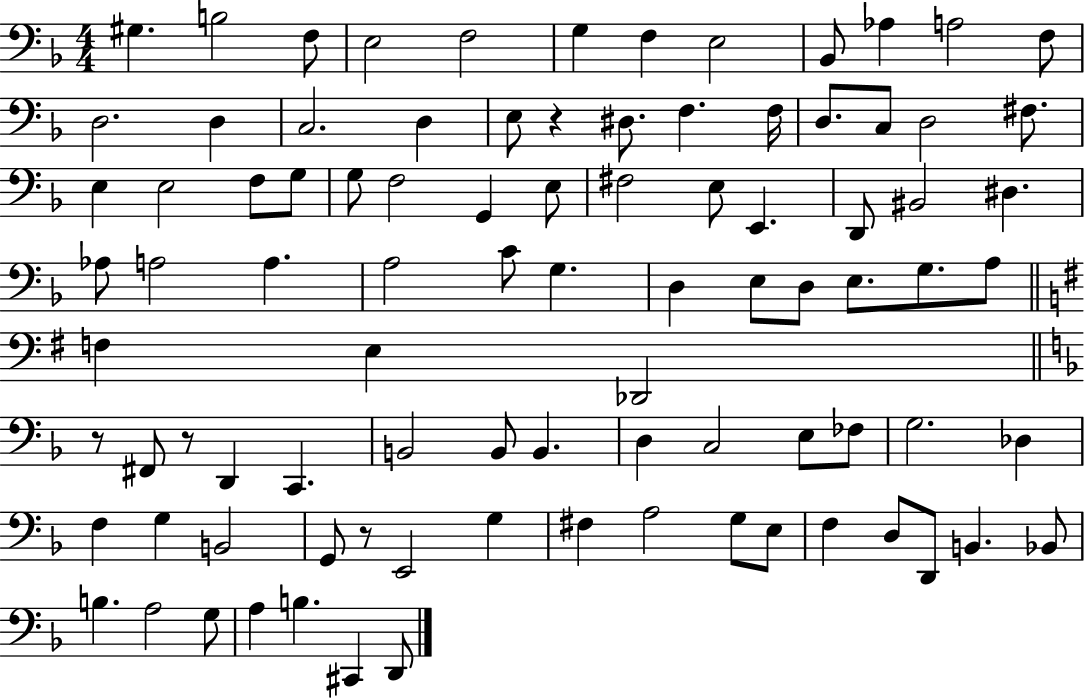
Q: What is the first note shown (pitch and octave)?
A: G#3